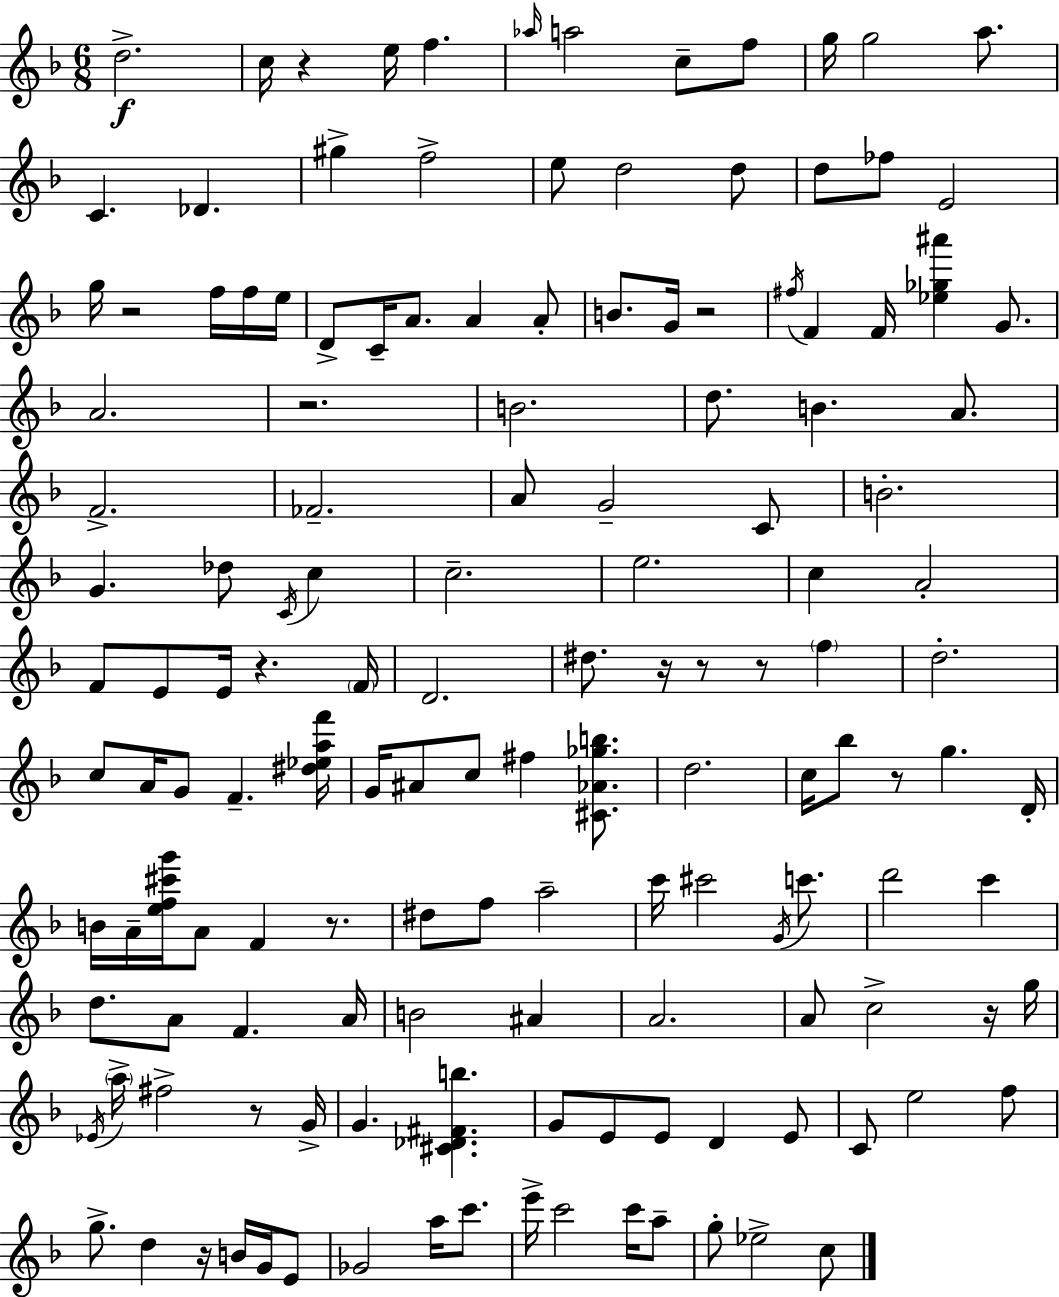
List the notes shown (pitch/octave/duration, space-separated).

D5/h. C5/s R/q E5/s F5/q. {Ab5/s} A5/h C5/e F5/e G5/s G5/h A5/e. C4/q. Db4/q. G#5/q F5/h E5/e D5/h D5/e D5/e Fb5/e E4/h G5/s R/h F5/s F5/s E5/s D4/e C4/s A4/e. A4/q A4/e B4/e. G4/s R/h {F#5/s} F4/q F4/s [Eb5,Gb5,A#6]/q G4/e. A4/h. R/h. B4/h. D5/e. B4/q. A4/e. F4/h. Fb4/h. A4/e G4/h C4/e B4/h. G4/q. Db5/e {C4/s} C5/q C5/h. E5/h. C5/q A4/h F4/e E4/e E4/s R/q. F4/s D4/h. D#5/e. R/s R/e R/e F5/q D5/h. C5/e A4/s G4/e F4/q. [D#5,Eb5,A5,F6]/s G4/s A#4/e C5/e F#5/q [C#4,Ab4,Gb5,B5]/e. D5/h. C5/s Bb5/e R/e G5/q. D4/s B4/s A4/s [E5,F5,C#6,G6]/s A4/e F4/q R/e. D#5/e F5/e A5/h C6/s C#6/h {G4/s} C6/e. D6/h C6/q D5/e. A4/e F4/q. A4/s B4/h A#4/q A4/h. A4/e C5/h R/s G5/s {Eb4/s} A5/s F#5/h R/e G4/s G4/q. [C#4,Db4,F#4,B5]/q. G4/e E4/e E4/e D4/q E4/e C4/e E5/h F5/e G5/e. D5/q R/s B4/s G4/s E4/e Gb4/h A5/s C6/e. E6/s C6/h C6/s A5/e G5/e Eb5/h C5/e